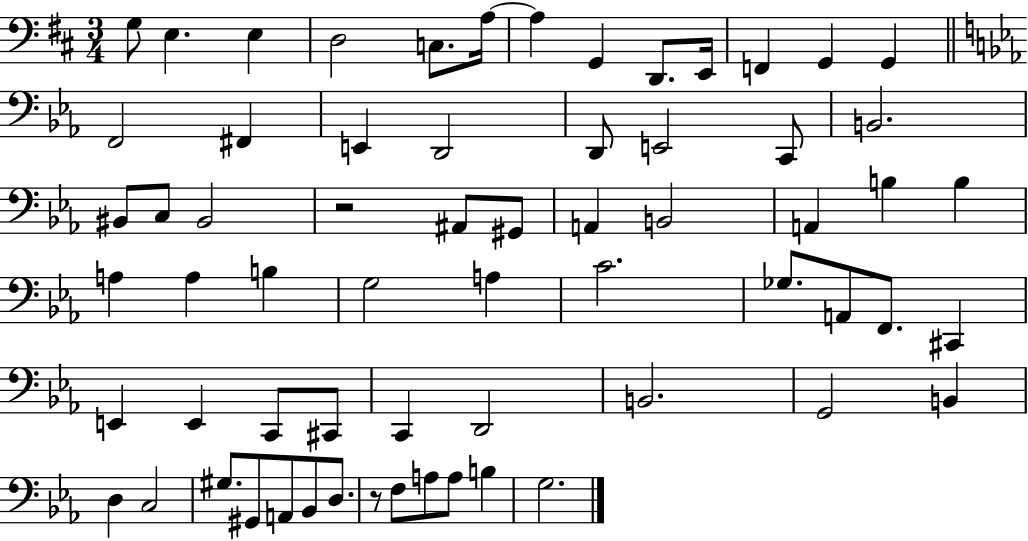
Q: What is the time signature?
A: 3/4